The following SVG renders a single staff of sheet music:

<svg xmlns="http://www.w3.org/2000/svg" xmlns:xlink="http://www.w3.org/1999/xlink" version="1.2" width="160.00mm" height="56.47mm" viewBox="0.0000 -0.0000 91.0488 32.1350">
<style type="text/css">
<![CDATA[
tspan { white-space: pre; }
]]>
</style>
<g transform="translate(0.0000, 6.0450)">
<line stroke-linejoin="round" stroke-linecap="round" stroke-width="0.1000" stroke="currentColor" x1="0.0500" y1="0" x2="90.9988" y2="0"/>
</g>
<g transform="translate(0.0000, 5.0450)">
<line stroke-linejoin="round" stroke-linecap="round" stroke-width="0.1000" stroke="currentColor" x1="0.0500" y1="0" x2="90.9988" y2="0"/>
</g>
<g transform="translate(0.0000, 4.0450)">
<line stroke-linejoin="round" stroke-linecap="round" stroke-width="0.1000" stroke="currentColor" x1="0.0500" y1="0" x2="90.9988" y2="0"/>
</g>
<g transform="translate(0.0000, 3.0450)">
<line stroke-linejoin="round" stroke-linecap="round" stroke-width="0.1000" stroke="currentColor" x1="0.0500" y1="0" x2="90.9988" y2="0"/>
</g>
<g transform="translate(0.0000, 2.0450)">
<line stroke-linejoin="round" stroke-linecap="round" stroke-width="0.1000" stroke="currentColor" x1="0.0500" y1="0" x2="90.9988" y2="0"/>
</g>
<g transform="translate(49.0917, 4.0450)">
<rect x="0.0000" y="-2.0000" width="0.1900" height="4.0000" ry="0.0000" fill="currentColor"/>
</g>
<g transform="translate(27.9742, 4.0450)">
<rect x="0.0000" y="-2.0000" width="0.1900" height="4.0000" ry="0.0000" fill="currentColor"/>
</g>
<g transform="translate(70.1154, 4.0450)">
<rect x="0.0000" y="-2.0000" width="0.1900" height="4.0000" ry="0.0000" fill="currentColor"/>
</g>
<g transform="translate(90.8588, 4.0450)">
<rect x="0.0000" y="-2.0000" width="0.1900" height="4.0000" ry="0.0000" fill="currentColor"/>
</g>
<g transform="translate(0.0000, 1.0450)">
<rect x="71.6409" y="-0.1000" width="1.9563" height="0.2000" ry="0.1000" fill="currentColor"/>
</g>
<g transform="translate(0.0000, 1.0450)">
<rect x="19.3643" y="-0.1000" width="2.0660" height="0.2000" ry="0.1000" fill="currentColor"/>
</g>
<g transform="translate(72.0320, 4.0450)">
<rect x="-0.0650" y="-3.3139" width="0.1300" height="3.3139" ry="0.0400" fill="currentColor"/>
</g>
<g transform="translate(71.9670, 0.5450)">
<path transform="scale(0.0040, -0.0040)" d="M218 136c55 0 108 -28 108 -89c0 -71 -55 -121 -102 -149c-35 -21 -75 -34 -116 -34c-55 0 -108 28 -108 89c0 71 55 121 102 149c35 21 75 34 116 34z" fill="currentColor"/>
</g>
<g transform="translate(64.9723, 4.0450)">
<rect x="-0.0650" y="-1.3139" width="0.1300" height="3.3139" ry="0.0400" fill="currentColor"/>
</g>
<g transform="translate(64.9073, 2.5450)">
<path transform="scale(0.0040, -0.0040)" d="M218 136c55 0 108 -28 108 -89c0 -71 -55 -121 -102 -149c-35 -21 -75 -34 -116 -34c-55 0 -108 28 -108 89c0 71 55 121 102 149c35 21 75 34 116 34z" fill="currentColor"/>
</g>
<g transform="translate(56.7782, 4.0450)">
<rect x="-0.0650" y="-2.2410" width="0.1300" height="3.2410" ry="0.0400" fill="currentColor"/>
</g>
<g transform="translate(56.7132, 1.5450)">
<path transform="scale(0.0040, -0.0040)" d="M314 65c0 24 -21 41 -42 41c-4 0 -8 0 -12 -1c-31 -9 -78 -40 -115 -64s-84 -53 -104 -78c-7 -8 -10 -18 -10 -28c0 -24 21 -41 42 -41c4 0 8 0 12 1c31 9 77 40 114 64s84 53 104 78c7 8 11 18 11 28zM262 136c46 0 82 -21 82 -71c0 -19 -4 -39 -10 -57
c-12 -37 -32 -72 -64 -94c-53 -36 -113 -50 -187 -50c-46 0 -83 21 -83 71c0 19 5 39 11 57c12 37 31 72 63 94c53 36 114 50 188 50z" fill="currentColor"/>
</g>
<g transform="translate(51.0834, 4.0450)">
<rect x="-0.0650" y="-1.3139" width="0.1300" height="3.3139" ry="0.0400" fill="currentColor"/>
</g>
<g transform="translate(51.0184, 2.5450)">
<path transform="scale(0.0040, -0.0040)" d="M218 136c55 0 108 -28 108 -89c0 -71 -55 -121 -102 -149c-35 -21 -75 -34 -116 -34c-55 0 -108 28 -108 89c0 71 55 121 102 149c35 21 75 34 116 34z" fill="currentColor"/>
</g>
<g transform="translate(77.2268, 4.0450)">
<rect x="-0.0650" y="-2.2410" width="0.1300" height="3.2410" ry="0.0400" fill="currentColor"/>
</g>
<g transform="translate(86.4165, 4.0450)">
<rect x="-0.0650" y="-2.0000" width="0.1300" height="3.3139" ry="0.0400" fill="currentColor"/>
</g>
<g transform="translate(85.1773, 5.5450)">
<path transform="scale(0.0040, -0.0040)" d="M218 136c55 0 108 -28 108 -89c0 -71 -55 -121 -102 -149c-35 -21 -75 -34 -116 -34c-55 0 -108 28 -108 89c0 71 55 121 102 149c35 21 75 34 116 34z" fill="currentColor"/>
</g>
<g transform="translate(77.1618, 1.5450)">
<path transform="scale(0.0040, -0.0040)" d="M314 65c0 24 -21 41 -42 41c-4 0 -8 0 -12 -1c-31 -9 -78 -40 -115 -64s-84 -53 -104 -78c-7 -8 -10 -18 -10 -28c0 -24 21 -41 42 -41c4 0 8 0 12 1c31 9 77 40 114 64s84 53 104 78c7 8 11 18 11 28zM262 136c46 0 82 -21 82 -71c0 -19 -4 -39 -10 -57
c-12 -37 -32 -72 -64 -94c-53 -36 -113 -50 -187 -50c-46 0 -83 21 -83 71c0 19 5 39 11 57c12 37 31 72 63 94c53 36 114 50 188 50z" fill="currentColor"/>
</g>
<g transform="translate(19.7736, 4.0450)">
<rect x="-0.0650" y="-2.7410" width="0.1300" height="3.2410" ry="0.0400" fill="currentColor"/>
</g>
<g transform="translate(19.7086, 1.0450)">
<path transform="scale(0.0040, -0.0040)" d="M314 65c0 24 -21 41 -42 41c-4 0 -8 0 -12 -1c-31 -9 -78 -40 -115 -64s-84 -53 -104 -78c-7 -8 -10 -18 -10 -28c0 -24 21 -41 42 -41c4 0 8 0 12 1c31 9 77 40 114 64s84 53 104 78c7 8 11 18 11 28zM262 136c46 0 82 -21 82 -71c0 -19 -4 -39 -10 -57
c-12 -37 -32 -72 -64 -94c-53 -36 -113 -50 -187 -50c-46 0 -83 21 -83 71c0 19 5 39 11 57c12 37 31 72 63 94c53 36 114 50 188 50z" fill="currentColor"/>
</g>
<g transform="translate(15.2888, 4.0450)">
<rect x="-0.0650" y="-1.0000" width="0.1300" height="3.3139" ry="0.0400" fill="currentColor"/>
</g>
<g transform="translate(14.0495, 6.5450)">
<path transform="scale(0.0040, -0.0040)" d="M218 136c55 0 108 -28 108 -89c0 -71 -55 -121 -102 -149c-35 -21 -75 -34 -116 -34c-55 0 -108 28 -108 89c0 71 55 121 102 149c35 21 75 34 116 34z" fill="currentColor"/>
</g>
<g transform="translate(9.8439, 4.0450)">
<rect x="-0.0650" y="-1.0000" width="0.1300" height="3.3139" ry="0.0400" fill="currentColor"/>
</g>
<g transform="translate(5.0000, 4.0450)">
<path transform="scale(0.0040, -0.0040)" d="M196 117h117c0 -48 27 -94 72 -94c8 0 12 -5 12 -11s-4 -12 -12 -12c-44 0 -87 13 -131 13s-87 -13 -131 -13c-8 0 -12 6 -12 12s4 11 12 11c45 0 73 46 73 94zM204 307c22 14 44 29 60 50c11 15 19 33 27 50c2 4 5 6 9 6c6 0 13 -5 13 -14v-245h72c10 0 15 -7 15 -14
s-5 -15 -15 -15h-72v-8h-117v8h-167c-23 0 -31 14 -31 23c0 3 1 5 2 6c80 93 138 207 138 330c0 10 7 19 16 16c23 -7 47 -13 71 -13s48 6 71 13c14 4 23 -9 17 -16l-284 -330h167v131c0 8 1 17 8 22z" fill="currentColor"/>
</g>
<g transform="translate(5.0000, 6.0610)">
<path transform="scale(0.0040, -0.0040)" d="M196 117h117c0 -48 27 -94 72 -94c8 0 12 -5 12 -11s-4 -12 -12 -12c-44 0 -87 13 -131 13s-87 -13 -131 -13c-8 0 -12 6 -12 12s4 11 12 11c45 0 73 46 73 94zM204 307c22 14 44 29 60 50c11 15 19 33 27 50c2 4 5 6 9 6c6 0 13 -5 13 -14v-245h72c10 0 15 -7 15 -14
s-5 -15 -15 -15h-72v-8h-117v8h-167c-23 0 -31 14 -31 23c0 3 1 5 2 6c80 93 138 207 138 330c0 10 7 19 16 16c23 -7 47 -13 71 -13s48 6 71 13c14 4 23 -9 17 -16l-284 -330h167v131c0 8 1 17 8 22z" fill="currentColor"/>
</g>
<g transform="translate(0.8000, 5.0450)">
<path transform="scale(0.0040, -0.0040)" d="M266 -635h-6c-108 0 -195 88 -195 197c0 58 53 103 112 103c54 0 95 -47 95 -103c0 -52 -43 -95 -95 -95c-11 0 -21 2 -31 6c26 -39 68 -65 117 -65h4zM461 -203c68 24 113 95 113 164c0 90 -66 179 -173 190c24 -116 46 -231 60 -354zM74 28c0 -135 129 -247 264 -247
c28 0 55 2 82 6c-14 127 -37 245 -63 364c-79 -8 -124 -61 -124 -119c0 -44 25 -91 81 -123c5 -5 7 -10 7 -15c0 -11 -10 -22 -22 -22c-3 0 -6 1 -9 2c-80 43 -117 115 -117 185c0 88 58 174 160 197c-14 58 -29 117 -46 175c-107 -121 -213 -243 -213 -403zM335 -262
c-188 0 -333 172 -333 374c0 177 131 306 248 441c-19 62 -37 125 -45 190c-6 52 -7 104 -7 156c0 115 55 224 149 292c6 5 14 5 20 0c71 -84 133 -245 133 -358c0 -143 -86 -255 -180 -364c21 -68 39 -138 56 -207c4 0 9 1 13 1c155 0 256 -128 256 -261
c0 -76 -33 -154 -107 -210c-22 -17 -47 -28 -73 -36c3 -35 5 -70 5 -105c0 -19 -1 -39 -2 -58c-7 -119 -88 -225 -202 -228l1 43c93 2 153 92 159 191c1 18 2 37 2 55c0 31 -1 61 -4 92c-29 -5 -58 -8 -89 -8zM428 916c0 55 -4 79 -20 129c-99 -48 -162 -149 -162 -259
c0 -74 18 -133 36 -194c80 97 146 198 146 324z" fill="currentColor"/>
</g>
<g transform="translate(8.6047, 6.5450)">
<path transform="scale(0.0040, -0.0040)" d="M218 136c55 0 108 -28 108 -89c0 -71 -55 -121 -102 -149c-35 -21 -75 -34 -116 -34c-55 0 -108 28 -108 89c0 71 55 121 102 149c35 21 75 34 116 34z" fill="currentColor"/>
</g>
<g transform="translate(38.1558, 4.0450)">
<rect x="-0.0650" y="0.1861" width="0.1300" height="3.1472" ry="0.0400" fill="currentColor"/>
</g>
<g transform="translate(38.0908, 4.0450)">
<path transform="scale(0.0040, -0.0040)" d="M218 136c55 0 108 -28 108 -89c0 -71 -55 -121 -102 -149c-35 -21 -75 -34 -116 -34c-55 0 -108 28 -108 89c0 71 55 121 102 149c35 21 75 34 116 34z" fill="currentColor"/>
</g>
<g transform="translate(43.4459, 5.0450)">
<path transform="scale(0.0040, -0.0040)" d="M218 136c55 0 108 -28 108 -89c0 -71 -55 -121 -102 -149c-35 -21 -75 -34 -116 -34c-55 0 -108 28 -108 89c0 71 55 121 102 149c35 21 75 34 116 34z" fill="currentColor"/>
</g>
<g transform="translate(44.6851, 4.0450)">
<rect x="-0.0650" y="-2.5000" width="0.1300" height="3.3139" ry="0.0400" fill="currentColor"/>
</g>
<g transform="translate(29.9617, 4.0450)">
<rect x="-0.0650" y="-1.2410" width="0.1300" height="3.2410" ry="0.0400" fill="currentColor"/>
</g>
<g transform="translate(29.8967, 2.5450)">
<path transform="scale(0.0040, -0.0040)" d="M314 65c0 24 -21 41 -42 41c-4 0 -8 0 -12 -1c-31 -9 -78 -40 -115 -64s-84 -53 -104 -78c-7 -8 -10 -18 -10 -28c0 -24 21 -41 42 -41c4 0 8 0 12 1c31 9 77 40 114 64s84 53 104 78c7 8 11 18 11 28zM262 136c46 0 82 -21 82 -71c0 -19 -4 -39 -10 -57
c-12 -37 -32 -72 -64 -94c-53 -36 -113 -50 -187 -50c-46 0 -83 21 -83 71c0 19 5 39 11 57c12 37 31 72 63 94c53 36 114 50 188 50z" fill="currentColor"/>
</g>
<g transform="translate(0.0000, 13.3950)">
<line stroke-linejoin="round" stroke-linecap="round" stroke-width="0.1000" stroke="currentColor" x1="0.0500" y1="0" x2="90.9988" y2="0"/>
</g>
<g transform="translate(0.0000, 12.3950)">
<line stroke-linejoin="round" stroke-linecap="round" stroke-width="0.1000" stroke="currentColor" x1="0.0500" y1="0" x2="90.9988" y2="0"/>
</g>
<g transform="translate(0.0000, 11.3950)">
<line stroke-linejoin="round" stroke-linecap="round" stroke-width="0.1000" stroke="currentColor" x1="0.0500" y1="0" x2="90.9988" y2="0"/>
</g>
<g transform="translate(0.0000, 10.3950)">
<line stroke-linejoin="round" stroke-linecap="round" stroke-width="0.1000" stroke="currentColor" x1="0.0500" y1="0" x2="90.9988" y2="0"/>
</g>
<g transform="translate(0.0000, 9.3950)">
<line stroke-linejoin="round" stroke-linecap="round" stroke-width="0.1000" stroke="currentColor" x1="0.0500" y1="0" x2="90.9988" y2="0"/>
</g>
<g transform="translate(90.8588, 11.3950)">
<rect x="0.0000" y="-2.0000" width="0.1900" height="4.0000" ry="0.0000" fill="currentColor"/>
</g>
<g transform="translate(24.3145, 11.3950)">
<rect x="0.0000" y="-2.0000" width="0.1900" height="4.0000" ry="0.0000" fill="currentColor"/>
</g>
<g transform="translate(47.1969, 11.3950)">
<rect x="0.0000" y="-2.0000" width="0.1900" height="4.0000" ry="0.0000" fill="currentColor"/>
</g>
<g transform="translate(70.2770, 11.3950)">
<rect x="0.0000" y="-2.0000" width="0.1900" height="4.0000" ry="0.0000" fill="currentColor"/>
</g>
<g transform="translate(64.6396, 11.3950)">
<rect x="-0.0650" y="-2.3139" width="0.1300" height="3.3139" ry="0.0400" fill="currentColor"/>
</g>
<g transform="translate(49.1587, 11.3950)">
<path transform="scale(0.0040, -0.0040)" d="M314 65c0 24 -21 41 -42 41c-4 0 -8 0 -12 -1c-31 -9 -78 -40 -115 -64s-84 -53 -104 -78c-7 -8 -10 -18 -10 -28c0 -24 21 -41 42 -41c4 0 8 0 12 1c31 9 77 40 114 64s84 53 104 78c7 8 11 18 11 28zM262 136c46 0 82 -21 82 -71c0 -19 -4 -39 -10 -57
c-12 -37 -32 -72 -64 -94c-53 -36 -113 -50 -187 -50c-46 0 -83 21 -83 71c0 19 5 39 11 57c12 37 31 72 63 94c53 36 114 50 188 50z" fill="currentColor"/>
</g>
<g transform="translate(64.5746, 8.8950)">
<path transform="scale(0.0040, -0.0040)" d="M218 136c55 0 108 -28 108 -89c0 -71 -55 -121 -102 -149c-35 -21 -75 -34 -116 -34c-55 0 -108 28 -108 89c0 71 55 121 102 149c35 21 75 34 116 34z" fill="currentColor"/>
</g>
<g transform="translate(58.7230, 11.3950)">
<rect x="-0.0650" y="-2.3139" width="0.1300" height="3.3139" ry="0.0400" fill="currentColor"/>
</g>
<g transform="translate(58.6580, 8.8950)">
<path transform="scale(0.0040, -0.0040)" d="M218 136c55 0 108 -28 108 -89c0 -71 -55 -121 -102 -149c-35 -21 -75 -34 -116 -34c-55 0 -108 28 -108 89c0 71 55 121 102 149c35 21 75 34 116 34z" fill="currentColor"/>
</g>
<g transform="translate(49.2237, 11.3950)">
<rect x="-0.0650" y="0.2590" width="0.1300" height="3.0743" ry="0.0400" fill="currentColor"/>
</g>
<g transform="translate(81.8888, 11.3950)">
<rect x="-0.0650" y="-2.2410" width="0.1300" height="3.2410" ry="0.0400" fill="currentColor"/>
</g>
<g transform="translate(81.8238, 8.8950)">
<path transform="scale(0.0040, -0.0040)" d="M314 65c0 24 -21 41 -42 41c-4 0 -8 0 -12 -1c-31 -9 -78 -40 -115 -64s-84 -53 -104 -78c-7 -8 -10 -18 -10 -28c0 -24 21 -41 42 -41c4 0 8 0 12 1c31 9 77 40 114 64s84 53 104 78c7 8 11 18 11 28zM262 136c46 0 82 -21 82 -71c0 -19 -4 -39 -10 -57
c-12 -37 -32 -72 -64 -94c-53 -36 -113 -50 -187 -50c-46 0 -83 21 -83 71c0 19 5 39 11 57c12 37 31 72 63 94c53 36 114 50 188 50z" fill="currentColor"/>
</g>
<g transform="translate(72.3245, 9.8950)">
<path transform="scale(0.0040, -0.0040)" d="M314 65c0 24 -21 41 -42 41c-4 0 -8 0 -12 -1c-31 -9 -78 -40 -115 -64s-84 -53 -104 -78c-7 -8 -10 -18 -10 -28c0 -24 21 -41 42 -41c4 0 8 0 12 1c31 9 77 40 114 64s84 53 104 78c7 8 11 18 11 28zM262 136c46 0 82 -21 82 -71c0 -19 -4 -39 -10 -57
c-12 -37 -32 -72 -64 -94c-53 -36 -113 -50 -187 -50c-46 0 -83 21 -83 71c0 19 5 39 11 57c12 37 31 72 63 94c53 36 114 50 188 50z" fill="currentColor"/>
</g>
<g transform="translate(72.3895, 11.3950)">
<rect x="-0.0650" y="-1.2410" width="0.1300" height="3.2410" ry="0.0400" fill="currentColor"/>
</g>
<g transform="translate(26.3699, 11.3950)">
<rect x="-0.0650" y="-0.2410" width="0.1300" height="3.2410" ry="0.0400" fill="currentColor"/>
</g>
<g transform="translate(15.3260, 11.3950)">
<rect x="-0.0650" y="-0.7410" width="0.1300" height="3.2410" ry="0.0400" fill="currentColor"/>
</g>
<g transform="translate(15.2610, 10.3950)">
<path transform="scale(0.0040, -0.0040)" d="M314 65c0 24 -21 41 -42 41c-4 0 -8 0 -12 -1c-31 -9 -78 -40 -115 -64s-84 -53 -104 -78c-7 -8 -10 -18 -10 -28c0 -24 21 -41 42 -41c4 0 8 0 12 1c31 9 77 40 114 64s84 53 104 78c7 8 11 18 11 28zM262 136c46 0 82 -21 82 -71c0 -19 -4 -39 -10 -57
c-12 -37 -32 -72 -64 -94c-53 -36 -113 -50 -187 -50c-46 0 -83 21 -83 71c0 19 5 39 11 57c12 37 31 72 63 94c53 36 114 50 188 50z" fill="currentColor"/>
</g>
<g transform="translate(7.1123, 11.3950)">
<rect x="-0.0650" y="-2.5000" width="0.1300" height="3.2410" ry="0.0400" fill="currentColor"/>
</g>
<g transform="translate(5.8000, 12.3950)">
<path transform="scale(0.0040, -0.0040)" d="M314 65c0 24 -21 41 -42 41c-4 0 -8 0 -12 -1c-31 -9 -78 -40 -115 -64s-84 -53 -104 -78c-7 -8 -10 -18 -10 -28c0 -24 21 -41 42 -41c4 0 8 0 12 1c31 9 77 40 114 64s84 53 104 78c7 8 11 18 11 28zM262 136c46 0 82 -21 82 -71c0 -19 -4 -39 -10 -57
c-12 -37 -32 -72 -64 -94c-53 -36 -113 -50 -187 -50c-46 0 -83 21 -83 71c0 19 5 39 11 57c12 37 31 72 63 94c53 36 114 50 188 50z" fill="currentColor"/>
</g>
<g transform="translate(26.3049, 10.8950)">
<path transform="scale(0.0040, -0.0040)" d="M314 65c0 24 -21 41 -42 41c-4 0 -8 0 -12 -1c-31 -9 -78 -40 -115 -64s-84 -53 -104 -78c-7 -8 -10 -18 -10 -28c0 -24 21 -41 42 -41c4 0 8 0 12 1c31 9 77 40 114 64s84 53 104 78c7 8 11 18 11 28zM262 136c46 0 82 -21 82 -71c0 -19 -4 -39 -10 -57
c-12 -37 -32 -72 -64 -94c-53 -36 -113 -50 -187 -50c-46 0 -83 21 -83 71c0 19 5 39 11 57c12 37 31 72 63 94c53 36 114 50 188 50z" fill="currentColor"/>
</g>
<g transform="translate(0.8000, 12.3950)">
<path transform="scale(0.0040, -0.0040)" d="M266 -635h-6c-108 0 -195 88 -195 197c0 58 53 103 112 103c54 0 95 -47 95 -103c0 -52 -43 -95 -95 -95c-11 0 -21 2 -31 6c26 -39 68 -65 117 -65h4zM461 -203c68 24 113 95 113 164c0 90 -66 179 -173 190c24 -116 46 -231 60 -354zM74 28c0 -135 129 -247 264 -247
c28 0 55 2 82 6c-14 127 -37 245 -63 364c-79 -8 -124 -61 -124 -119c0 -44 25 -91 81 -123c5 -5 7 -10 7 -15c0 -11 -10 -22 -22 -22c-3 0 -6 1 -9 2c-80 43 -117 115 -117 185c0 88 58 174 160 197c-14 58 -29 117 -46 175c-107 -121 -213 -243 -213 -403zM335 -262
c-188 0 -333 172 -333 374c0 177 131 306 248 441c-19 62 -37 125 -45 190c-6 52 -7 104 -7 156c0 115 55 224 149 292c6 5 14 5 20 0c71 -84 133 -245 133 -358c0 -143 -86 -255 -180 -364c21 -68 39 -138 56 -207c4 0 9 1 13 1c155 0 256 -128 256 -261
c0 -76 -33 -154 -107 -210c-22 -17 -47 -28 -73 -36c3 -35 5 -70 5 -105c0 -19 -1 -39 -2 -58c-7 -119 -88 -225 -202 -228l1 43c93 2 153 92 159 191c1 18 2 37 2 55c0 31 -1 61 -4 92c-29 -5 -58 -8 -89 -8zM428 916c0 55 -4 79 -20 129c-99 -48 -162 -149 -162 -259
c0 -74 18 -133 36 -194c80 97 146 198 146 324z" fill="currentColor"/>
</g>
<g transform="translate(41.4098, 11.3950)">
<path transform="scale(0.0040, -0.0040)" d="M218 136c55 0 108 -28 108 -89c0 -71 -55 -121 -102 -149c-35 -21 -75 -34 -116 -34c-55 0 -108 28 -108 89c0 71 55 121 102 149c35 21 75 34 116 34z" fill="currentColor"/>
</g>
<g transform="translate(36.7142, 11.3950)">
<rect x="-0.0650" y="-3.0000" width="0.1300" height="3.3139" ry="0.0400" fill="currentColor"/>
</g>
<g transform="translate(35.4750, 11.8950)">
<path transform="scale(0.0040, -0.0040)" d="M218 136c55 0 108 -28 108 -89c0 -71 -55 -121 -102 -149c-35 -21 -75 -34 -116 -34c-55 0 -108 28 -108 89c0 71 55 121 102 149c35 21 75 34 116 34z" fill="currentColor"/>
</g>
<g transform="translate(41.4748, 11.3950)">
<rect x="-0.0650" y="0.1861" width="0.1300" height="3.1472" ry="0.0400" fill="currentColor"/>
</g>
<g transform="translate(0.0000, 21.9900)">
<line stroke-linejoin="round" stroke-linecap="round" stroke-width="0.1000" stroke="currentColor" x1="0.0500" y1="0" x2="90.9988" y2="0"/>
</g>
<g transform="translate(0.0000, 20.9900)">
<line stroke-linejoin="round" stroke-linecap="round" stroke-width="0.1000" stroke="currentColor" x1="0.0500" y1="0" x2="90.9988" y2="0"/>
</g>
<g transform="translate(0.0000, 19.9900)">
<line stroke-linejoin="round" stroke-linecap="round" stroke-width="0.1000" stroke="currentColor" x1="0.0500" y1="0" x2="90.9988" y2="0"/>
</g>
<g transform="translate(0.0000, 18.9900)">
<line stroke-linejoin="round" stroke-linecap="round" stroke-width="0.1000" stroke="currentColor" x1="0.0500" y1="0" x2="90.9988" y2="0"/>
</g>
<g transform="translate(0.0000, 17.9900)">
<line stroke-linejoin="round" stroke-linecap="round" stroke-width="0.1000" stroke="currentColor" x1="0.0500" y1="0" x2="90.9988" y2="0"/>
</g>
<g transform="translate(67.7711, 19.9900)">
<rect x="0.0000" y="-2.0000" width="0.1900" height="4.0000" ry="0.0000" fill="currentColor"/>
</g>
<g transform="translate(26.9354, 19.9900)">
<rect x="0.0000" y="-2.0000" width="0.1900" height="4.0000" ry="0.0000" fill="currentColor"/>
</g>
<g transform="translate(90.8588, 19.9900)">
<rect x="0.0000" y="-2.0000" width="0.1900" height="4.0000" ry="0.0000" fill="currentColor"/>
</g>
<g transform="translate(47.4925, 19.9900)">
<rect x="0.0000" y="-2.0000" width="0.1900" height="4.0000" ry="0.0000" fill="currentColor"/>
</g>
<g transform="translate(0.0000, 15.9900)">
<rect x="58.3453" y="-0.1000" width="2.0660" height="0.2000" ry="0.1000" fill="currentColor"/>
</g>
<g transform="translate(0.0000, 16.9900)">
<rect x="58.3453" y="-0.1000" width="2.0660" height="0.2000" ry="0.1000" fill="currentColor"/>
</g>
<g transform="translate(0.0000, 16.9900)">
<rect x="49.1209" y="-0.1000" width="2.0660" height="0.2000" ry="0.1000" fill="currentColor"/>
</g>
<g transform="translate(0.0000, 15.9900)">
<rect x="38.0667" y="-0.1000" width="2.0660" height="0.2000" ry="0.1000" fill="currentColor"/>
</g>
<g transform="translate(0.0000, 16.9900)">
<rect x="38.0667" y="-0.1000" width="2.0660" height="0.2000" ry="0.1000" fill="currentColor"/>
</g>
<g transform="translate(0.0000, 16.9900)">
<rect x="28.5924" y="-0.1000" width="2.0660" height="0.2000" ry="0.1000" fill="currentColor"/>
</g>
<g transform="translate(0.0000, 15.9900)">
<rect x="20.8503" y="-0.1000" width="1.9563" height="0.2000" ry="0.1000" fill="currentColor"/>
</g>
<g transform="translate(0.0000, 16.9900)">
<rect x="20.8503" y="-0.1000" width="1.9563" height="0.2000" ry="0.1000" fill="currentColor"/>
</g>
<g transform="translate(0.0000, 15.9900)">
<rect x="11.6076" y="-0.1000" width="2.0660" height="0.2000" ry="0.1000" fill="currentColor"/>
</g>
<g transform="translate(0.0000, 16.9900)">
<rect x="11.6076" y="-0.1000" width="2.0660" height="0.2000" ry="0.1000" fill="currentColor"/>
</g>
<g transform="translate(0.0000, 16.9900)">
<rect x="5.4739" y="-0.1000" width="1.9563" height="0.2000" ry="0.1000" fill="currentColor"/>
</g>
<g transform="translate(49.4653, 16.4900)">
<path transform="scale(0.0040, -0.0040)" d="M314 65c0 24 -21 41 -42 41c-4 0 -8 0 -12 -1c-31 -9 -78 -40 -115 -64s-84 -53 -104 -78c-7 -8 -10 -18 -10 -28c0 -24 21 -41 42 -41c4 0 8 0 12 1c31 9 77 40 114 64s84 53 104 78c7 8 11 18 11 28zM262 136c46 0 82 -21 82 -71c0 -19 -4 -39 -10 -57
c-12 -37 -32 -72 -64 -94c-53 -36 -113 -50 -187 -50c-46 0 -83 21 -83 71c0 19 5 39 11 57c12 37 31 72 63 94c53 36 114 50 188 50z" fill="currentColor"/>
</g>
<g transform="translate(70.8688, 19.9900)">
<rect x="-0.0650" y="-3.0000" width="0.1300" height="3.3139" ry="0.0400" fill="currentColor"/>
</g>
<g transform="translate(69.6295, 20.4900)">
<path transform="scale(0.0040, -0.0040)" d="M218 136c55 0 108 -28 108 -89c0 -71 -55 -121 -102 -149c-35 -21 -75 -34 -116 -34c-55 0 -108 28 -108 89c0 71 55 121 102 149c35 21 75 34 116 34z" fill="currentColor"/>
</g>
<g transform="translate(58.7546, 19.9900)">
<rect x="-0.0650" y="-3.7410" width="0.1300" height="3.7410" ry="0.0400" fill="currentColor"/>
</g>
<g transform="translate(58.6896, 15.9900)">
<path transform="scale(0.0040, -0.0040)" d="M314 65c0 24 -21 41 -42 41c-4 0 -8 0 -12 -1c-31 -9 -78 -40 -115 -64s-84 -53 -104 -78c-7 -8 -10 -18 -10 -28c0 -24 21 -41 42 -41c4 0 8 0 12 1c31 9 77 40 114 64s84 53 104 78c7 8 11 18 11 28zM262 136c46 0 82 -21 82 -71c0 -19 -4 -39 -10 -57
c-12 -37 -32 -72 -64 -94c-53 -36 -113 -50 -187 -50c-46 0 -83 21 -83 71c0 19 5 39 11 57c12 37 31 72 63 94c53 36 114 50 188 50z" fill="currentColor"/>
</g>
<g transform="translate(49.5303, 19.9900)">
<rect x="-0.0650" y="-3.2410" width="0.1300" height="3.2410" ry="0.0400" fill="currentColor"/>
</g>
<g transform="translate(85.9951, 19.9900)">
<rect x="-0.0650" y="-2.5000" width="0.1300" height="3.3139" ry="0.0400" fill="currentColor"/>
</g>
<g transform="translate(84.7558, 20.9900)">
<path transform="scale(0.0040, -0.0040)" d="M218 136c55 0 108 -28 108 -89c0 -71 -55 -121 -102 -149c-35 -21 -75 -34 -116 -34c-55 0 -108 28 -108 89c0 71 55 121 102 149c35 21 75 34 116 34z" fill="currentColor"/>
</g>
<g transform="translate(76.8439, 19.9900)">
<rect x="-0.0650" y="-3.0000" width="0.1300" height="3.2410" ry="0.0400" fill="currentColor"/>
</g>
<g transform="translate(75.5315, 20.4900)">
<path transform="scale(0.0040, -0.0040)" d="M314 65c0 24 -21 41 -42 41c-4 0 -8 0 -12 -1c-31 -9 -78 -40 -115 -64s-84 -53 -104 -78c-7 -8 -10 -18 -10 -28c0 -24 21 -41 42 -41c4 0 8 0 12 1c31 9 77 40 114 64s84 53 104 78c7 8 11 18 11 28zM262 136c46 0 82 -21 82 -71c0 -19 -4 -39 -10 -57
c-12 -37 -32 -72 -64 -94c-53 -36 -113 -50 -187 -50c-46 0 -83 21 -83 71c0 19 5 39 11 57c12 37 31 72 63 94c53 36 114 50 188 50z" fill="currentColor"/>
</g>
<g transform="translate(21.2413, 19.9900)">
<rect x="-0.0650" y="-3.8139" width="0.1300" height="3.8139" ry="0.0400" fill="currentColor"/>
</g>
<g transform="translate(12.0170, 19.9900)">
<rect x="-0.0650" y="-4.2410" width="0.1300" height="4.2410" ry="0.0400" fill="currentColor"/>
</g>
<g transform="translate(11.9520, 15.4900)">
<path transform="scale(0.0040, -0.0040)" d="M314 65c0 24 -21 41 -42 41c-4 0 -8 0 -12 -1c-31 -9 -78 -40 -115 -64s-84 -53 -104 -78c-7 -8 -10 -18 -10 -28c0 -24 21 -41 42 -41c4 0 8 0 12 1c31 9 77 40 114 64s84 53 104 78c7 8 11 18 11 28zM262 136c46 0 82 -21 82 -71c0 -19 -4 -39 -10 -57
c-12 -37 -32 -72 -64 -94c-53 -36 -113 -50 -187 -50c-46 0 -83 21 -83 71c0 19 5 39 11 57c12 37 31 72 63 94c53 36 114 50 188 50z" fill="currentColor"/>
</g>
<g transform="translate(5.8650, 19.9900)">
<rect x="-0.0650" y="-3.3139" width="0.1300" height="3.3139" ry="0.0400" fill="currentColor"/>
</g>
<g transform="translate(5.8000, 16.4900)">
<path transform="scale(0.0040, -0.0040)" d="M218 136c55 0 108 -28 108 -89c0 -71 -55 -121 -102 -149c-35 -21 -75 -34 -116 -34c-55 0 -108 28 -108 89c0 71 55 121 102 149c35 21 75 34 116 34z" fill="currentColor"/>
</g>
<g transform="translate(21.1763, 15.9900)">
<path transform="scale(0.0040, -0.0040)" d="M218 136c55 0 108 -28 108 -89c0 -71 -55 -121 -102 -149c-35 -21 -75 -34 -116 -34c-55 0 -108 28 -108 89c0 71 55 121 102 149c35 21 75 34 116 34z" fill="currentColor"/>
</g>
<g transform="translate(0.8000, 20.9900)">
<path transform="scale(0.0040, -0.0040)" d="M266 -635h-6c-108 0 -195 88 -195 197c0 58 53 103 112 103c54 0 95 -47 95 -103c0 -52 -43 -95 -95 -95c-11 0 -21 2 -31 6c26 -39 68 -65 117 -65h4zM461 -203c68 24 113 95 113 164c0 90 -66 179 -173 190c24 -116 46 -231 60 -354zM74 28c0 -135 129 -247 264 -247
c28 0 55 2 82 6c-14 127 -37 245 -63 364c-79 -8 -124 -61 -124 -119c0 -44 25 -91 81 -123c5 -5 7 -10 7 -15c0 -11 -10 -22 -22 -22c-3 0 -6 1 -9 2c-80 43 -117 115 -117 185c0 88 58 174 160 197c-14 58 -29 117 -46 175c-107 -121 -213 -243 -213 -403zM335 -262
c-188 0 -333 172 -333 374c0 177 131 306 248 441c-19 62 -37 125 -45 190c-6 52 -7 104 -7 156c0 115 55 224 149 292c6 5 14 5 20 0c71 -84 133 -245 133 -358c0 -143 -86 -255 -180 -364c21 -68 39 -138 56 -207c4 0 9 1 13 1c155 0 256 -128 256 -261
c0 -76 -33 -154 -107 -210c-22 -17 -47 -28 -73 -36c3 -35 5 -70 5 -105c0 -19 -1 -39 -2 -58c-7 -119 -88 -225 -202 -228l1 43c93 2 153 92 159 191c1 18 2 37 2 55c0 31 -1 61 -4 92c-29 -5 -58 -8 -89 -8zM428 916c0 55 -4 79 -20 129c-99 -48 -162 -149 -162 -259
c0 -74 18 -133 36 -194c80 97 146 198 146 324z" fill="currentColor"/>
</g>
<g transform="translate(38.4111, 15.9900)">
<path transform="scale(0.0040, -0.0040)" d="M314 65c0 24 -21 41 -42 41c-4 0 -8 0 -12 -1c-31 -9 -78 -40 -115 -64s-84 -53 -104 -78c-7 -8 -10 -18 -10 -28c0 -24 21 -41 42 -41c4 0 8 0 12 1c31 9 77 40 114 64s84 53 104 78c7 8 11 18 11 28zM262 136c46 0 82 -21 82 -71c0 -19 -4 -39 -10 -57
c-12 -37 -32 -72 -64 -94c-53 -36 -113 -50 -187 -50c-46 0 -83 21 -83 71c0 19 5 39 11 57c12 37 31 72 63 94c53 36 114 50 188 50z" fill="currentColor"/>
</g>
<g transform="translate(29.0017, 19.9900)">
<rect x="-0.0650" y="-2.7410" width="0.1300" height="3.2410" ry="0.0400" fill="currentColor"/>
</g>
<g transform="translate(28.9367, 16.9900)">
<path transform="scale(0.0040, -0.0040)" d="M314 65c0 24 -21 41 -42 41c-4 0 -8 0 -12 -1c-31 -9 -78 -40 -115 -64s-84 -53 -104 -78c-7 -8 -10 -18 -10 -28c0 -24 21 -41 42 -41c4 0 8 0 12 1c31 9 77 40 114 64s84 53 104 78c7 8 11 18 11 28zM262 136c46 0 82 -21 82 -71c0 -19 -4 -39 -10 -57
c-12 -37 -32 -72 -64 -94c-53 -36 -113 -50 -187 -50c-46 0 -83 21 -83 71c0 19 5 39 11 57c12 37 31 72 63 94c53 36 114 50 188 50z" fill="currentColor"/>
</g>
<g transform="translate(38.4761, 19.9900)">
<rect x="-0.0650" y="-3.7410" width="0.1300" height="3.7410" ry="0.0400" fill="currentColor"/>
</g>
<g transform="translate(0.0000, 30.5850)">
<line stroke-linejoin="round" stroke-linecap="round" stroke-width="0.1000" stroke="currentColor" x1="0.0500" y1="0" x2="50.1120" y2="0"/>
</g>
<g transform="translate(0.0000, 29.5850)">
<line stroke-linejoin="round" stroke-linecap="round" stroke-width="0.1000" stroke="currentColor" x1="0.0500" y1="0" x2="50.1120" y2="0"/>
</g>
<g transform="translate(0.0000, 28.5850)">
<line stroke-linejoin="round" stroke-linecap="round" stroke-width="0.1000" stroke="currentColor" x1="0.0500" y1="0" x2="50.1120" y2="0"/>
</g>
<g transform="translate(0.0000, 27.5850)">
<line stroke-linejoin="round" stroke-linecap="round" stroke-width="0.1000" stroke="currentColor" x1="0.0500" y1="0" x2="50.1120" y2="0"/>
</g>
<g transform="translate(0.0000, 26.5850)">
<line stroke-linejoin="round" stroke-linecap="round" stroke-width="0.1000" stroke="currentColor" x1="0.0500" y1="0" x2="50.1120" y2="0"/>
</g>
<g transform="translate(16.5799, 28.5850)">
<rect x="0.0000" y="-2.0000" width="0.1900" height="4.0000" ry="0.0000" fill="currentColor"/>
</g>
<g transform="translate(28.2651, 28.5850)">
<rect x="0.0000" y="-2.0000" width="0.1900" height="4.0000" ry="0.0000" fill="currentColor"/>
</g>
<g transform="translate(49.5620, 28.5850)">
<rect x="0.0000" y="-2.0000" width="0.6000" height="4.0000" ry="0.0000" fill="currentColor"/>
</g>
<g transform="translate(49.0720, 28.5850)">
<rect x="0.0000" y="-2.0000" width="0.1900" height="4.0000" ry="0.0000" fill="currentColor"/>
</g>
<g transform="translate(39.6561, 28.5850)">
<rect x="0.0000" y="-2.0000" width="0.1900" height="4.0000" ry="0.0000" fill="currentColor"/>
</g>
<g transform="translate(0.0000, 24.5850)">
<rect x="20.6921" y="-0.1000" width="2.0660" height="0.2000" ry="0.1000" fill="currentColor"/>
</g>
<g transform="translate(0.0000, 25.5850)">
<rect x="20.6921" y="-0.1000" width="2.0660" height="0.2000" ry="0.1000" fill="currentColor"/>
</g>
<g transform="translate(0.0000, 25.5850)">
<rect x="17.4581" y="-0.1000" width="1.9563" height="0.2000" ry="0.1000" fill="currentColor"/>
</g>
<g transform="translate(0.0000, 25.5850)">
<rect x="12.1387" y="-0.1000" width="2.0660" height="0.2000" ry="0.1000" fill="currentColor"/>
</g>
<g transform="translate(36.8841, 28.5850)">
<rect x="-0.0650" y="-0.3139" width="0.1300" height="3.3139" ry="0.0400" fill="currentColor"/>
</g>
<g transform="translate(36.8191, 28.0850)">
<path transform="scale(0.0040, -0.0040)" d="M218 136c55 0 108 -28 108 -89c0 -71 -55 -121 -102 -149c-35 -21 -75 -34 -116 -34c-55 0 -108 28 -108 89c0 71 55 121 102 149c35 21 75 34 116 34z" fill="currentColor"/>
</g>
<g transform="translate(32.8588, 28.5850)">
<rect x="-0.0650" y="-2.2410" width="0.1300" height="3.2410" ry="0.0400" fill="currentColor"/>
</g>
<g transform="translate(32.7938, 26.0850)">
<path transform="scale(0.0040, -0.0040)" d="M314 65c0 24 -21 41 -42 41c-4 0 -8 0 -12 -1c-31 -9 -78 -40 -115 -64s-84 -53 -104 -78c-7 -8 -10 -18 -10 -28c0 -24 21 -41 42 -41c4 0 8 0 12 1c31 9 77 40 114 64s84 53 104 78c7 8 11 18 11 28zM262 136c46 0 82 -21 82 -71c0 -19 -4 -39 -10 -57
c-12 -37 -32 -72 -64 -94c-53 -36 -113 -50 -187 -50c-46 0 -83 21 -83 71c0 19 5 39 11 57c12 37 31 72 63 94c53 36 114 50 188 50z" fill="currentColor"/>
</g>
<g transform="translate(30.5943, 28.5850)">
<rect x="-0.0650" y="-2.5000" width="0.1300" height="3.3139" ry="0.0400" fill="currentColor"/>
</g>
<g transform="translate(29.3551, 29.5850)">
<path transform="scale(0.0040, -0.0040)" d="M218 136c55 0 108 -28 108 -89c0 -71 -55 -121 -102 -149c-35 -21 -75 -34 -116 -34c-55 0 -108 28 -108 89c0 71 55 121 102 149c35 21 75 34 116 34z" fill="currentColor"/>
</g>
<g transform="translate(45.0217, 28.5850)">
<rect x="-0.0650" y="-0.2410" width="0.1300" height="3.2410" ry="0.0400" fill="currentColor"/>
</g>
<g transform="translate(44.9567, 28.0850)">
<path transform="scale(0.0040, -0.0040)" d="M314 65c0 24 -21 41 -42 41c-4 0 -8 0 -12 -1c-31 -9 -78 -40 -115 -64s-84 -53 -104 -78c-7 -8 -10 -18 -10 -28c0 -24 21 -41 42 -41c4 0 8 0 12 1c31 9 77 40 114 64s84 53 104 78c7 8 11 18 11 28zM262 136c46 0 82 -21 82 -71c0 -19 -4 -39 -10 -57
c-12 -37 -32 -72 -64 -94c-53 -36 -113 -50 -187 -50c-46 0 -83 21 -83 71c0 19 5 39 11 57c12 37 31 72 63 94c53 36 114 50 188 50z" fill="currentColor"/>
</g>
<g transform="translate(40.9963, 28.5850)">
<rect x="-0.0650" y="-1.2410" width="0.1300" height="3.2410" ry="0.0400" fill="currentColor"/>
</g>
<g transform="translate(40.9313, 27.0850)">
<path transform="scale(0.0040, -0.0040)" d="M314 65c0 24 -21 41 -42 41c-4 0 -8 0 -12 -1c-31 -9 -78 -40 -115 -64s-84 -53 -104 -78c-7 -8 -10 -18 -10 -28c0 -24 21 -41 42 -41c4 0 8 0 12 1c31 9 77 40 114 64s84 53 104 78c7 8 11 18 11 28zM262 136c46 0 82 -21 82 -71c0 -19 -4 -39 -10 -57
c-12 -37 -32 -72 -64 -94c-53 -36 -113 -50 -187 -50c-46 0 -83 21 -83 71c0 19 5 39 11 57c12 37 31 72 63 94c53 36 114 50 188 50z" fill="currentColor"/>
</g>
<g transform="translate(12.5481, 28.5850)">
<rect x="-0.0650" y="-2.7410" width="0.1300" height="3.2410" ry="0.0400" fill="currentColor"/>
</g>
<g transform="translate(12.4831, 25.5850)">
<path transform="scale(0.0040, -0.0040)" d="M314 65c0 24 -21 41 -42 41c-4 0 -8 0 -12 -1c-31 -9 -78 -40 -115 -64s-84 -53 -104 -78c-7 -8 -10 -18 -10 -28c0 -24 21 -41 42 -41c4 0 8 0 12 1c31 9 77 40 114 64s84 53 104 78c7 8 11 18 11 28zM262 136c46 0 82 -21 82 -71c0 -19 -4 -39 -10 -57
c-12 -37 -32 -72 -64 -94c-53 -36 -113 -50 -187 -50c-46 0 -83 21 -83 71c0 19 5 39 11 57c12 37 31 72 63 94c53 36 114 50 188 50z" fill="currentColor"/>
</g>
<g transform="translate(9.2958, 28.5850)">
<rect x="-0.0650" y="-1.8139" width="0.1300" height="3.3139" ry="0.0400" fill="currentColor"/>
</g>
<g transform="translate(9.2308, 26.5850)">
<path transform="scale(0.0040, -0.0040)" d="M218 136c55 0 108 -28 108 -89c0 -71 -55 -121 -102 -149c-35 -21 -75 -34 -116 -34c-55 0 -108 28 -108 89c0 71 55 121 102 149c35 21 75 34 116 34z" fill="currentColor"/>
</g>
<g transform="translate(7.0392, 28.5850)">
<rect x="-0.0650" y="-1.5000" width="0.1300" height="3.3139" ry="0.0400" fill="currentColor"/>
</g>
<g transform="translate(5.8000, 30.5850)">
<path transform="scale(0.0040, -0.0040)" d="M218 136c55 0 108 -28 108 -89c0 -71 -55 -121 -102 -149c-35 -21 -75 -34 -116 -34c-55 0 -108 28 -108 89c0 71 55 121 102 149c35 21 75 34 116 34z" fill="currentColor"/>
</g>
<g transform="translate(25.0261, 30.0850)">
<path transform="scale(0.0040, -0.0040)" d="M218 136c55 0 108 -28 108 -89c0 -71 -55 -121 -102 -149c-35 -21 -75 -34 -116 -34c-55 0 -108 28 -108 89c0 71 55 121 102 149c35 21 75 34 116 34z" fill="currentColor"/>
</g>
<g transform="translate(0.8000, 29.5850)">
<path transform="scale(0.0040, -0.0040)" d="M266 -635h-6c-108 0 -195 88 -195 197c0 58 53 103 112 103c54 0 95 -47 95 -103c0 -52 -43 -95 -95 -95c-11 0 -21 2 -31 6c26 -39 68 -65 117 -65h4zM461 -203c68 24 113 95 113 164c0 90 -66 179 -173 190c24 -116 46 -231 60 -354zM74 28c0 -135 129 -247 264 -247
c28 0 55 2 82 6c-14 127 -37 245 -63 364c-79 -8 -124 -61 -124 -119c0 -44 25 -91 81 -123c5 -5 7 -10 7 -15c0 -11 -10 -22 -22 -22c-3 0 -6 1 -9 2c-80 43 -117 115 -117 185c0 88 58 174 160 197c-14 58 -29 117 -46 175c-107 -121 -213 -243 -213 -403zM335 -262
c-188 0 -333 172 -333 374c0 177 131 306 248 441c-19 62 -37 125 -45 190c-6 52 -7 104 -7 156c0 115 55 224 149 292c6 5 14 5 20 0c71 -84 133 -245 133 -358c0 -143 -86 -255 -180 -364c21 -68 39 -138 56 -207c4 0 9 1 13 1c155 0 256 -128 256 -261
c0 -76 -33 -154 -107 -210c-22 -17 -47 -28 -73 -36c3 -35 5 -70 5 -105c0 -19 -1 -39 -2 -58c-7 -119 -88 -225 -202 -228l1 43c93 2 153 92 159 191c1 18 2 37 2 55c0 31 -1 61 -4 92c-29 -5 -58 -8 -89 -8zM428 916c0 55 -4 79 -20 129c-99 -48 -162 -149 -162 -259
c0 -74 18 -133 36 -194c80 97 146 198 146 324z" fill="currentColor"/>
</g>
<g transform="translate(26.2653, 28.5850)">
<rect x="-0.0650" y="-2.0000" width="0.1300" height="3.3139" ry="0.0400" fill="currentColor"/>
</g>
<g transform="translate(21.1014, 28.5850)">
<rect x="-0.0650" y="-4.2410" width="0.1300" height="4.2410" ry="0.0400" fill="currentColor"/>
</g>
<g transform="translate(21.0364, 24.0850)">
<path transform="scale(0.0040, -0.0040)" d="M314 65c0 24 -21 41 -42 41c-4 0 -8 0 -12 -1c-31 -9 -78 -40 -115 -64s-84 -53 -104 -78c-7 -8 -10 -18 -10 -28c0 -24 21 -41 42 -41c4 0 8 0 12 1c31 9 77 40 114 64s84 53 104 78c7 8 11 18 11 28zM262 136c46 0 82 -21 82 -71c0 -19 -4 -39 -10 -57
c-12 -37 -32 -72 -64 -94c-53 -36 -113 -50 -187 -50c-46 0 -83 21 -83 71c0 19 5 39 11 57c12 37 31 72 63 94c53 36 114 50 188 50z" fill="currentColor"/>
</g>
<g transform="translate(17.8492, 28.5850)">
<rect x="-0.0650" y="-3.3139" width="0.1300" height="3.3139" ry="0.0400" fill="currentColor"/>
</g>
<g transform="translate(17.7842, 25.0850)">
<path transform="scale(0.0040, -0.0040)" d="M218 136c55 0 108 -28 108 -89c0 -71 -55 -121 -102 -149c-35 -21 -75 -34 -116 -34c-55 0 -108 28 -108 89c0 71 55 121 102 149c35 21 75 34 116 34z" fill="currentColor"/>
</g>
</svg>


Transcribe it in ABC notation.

X:1
T:
M:4/4
L:1/8
K:C
D2 D2 a4 | e4 B2 G2 | e2 g4 e2 | b2 g4 F2 |
G4 d4 | c4 A2 B2 | B4 g2 g2 | e4 g4 |
b2 d'4 c'2 | a4 c'4 | b4 c'4 | A2 A4 G2 |
E2 f2 a4 | b2 d'4 F2 | G2 g4 c2 | e4 c4 |]